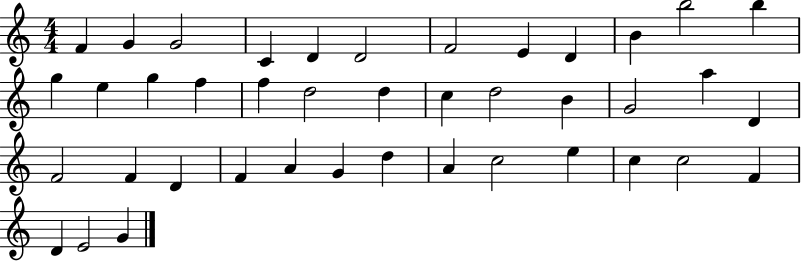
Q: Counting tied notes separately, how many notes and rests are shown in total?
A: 41